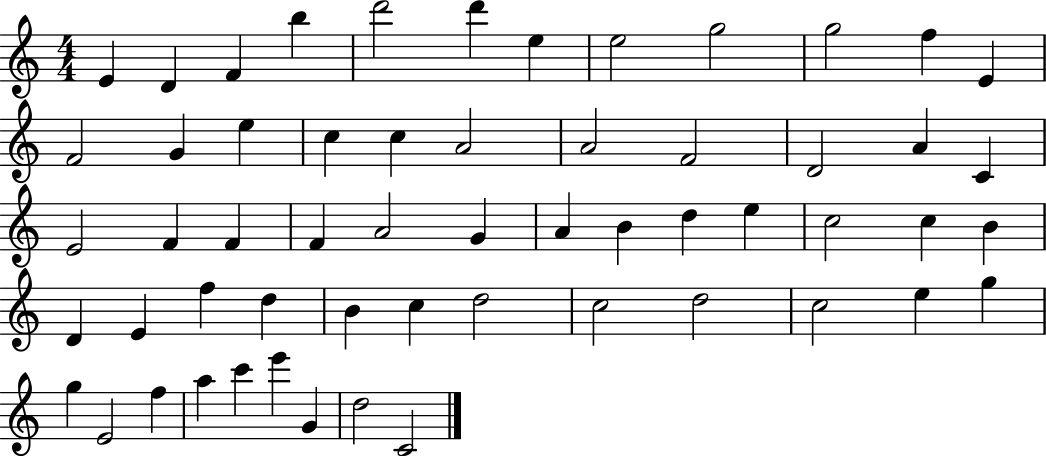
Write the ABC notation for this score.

X:1
T:
M:4/4
L:1/8
K:C
E2 D2 F2 b2 | d'4 d'2 e2 | e4 g4 | g4 f2 E2 |
F4 G2 e2 | c2 c2 A4 | A4 F4 | D4 A2 C2 |
E4 F2 F2 | F2 A4 G2 | A2 B2 d2 e2 | c4 c2 B2 |
D2 E2 f2 d2 | B2 c2 d4 | c4 d4 | c4 e2 g2 |
g2 E4 f2 | a2 c'2 e'2 G2 | d4 C4 |]